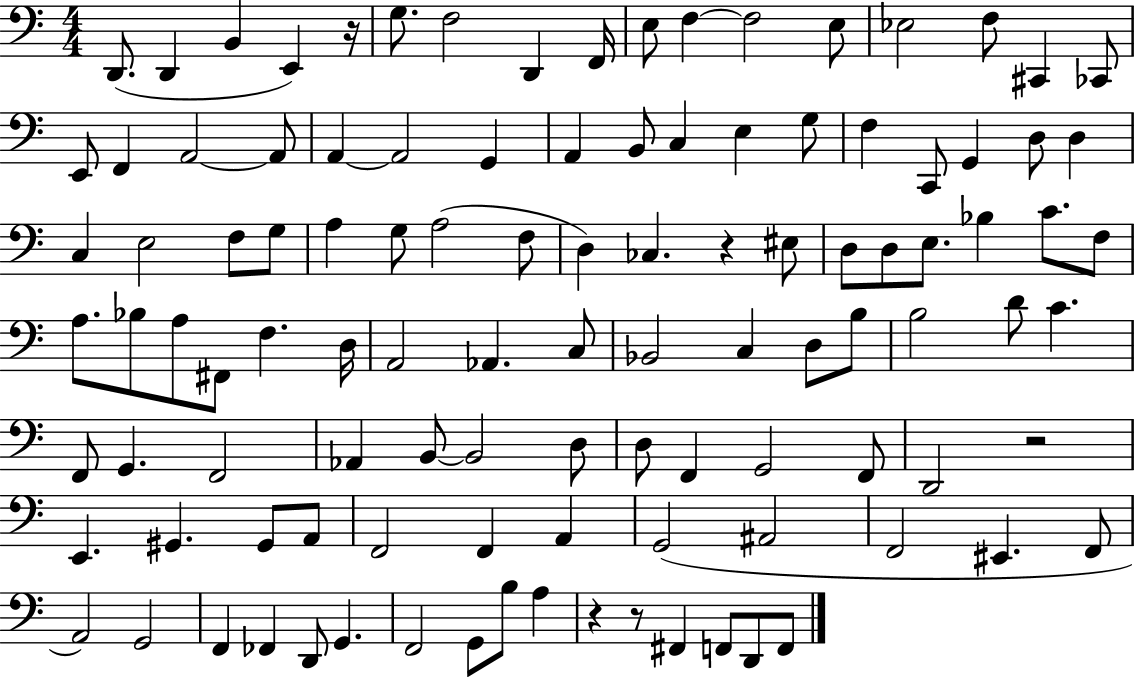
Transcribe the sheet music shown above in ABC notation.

X:1
T:
M:4/4
L:1/8
K:C clef=bass
(D,,3/2 D,,2 B,,2 E,,2) z/2 | G,3/2 F,4 D,,2 F,,/2 | E, F,2- F,4 E, | _E,4 F, ^C,,2 _C,, |
E,, F,,2 A,,4- A,, | A,,2- A,,4 G,,2 | A,,2 B,, C,2 E,2 G, | F,2 C,, G,,2 D, D,2 |
C,2 E,4 F, G, | A,2 G, (A,4 F, | D,2) _C,3 z2 ^E, | D, D, E,3/2 _B,2 C3/2 F, |
A,3/2 _B, A, ^F,, =F,3 D,/2 | A,,4 _A,,3 C, | _B,,4 C,2 D, =B, | B,4 D C3 |
F,, G,,3 F,,4 | _A,,2 B,,- B,,4 D, | D, F,,2 G,,4 F,, | D,,4 z4 |
E,,3 ^G,,3 ^G,, A,, | F,,4 F,,2 A,,2 | (G,,4 ^A,,4 | F,,4 ^E,,3 F,, |
A,,4) G,,4 | F,,2 _F,,2 D,, G,,3 | F,,4 G,, B, A,2 | z2 z ^F,,2 =F,, D,, =F,, |]